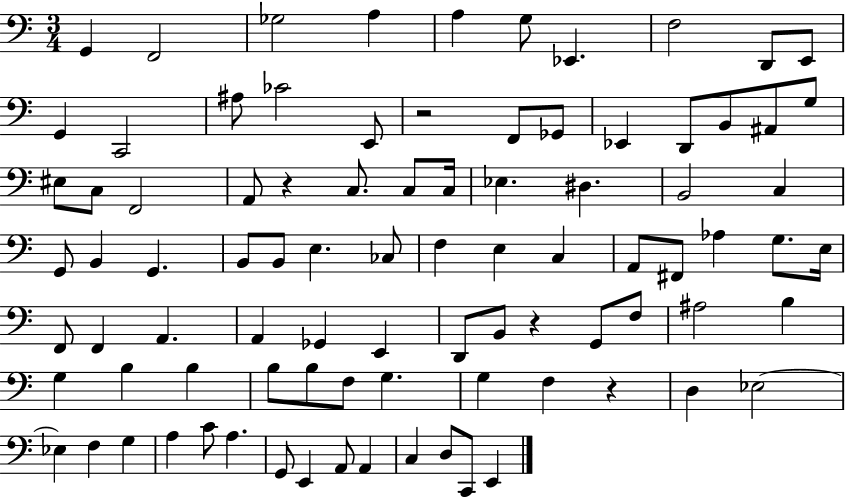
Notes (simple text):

G2/q F2/h Gb3/h A3/q A3/q G3/e Eb2/q. F3/h D2/e E2/e G2/q C2/h A#3/e Cb4/h E2/e R/h F2/e Gb2/e Eb2/q D2/e B2/e A#2/e G3/e E#3/e C3/e F2/h A2/e R/q C3/e. C3/e C3/s Eb3/q. D#3/q. B2/h C3/q G2/e B2/q G2/q. B2/e B2/e E3/q. Cb3/e F3/q E3/q C3/q A2/e F#2/e Ab3/q G3/e. E3/s F2/e F2/q A2/q. A2/q Gb2/q E2/q D2/e B2/e R/q G2/e F3/e A#3/h B3/q G3/q B3/q B3/q B3/e B3/e F3/e G3/q. G3/q F3/q R/q D3/q Eb3/h Eb3/q F3/q G3/q A3/q C4/e A3/q. G2/e E2/q A2/e A2/q C3/q D3/e C2/e E2/q